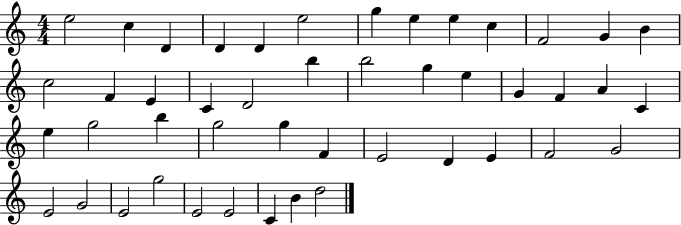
{
  \clef treble
  \numericTimeSignature
  \time 4/4
  \key c \major
  e''2 c''4 d'4 | d'4 d'4 e''2 | g''4 e''4 e''4 c''4 | f'2 g'4 b'4 | \break c''2 f'4 e'4 | c'4 d'2 b''4 | b''2 g''4 e''4 | g'4 f'4 a'4 c'4 | \break e''4 g''2 b''4 | g''2 g''4 f'4 | e'2 d'4 e'4 | f'2 g'2 | \break e'2 g'2 | e'2 g''2 | e'2 e'2 | c'4 b'4 d''2 | \break \bar "|."
}